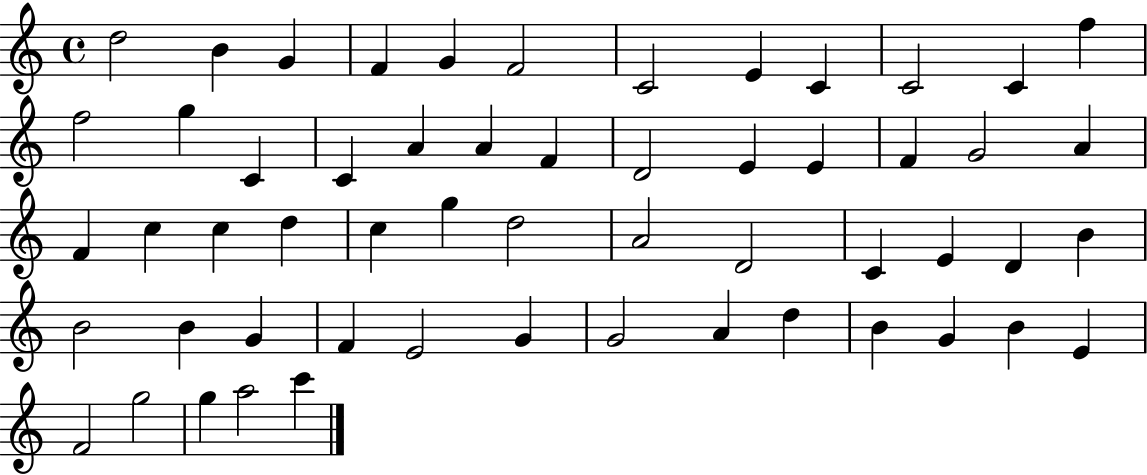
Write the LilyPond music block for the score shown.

{
  \clef treble
  \time 4/4
  \defaultTimeSignature
  \key c \major
  d''2 b'4 g'4 | f'4 g'4 f'2 | c'2 e'4 c'4 | c'2 c'4 f''4 | \break f''2 g''4 c'4 | c'4 a'4 a'4 f'4 | d'2 e'4 e'4 | f'4 g'2 a'4 | \break f'4 c''4 c''4 d''4 | c''4 g''4 d''2 | a'2 d'2 | c'4 e'4 d'4 b'4 | \break b'2 b'4 g'4 | f'4 e'2 g'4 | g'2 a'4 d''4 | b'4 g'4 b'4 e'4 | \break f'2 g''2 | g''4 a''2 c'''4 | \bar "|."
}